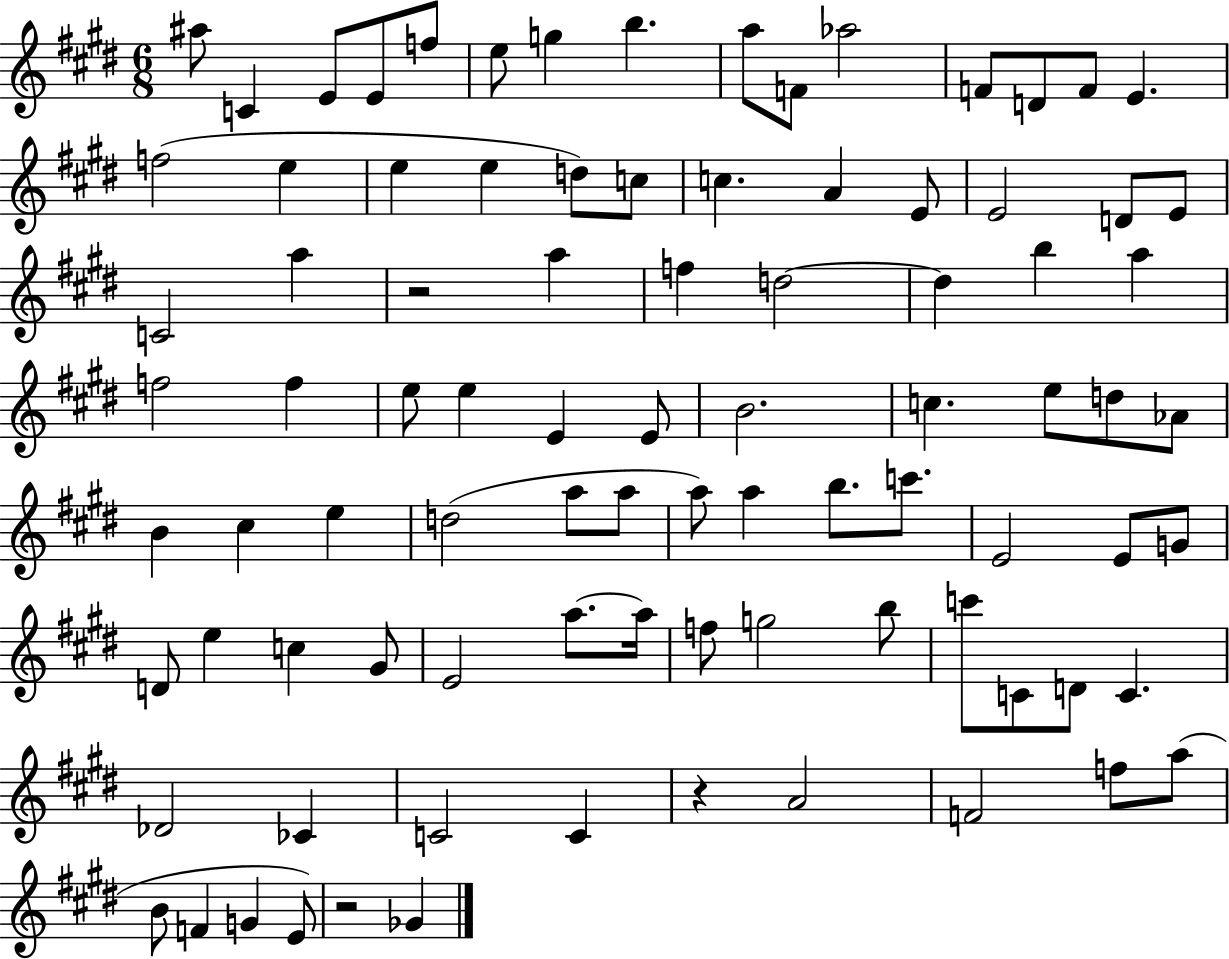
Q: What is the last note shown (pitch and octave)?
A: Gb4